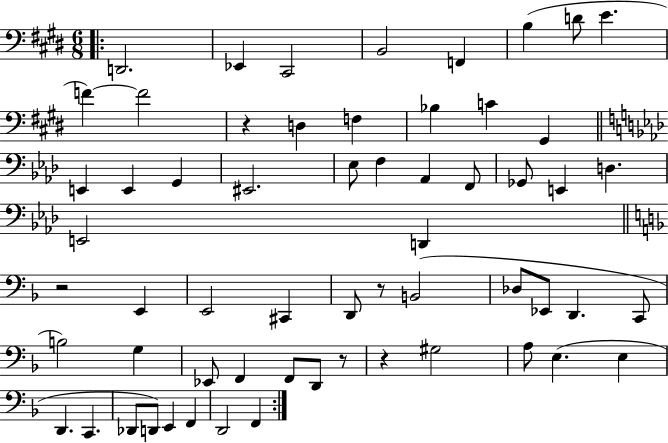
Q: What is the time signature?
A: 6/8